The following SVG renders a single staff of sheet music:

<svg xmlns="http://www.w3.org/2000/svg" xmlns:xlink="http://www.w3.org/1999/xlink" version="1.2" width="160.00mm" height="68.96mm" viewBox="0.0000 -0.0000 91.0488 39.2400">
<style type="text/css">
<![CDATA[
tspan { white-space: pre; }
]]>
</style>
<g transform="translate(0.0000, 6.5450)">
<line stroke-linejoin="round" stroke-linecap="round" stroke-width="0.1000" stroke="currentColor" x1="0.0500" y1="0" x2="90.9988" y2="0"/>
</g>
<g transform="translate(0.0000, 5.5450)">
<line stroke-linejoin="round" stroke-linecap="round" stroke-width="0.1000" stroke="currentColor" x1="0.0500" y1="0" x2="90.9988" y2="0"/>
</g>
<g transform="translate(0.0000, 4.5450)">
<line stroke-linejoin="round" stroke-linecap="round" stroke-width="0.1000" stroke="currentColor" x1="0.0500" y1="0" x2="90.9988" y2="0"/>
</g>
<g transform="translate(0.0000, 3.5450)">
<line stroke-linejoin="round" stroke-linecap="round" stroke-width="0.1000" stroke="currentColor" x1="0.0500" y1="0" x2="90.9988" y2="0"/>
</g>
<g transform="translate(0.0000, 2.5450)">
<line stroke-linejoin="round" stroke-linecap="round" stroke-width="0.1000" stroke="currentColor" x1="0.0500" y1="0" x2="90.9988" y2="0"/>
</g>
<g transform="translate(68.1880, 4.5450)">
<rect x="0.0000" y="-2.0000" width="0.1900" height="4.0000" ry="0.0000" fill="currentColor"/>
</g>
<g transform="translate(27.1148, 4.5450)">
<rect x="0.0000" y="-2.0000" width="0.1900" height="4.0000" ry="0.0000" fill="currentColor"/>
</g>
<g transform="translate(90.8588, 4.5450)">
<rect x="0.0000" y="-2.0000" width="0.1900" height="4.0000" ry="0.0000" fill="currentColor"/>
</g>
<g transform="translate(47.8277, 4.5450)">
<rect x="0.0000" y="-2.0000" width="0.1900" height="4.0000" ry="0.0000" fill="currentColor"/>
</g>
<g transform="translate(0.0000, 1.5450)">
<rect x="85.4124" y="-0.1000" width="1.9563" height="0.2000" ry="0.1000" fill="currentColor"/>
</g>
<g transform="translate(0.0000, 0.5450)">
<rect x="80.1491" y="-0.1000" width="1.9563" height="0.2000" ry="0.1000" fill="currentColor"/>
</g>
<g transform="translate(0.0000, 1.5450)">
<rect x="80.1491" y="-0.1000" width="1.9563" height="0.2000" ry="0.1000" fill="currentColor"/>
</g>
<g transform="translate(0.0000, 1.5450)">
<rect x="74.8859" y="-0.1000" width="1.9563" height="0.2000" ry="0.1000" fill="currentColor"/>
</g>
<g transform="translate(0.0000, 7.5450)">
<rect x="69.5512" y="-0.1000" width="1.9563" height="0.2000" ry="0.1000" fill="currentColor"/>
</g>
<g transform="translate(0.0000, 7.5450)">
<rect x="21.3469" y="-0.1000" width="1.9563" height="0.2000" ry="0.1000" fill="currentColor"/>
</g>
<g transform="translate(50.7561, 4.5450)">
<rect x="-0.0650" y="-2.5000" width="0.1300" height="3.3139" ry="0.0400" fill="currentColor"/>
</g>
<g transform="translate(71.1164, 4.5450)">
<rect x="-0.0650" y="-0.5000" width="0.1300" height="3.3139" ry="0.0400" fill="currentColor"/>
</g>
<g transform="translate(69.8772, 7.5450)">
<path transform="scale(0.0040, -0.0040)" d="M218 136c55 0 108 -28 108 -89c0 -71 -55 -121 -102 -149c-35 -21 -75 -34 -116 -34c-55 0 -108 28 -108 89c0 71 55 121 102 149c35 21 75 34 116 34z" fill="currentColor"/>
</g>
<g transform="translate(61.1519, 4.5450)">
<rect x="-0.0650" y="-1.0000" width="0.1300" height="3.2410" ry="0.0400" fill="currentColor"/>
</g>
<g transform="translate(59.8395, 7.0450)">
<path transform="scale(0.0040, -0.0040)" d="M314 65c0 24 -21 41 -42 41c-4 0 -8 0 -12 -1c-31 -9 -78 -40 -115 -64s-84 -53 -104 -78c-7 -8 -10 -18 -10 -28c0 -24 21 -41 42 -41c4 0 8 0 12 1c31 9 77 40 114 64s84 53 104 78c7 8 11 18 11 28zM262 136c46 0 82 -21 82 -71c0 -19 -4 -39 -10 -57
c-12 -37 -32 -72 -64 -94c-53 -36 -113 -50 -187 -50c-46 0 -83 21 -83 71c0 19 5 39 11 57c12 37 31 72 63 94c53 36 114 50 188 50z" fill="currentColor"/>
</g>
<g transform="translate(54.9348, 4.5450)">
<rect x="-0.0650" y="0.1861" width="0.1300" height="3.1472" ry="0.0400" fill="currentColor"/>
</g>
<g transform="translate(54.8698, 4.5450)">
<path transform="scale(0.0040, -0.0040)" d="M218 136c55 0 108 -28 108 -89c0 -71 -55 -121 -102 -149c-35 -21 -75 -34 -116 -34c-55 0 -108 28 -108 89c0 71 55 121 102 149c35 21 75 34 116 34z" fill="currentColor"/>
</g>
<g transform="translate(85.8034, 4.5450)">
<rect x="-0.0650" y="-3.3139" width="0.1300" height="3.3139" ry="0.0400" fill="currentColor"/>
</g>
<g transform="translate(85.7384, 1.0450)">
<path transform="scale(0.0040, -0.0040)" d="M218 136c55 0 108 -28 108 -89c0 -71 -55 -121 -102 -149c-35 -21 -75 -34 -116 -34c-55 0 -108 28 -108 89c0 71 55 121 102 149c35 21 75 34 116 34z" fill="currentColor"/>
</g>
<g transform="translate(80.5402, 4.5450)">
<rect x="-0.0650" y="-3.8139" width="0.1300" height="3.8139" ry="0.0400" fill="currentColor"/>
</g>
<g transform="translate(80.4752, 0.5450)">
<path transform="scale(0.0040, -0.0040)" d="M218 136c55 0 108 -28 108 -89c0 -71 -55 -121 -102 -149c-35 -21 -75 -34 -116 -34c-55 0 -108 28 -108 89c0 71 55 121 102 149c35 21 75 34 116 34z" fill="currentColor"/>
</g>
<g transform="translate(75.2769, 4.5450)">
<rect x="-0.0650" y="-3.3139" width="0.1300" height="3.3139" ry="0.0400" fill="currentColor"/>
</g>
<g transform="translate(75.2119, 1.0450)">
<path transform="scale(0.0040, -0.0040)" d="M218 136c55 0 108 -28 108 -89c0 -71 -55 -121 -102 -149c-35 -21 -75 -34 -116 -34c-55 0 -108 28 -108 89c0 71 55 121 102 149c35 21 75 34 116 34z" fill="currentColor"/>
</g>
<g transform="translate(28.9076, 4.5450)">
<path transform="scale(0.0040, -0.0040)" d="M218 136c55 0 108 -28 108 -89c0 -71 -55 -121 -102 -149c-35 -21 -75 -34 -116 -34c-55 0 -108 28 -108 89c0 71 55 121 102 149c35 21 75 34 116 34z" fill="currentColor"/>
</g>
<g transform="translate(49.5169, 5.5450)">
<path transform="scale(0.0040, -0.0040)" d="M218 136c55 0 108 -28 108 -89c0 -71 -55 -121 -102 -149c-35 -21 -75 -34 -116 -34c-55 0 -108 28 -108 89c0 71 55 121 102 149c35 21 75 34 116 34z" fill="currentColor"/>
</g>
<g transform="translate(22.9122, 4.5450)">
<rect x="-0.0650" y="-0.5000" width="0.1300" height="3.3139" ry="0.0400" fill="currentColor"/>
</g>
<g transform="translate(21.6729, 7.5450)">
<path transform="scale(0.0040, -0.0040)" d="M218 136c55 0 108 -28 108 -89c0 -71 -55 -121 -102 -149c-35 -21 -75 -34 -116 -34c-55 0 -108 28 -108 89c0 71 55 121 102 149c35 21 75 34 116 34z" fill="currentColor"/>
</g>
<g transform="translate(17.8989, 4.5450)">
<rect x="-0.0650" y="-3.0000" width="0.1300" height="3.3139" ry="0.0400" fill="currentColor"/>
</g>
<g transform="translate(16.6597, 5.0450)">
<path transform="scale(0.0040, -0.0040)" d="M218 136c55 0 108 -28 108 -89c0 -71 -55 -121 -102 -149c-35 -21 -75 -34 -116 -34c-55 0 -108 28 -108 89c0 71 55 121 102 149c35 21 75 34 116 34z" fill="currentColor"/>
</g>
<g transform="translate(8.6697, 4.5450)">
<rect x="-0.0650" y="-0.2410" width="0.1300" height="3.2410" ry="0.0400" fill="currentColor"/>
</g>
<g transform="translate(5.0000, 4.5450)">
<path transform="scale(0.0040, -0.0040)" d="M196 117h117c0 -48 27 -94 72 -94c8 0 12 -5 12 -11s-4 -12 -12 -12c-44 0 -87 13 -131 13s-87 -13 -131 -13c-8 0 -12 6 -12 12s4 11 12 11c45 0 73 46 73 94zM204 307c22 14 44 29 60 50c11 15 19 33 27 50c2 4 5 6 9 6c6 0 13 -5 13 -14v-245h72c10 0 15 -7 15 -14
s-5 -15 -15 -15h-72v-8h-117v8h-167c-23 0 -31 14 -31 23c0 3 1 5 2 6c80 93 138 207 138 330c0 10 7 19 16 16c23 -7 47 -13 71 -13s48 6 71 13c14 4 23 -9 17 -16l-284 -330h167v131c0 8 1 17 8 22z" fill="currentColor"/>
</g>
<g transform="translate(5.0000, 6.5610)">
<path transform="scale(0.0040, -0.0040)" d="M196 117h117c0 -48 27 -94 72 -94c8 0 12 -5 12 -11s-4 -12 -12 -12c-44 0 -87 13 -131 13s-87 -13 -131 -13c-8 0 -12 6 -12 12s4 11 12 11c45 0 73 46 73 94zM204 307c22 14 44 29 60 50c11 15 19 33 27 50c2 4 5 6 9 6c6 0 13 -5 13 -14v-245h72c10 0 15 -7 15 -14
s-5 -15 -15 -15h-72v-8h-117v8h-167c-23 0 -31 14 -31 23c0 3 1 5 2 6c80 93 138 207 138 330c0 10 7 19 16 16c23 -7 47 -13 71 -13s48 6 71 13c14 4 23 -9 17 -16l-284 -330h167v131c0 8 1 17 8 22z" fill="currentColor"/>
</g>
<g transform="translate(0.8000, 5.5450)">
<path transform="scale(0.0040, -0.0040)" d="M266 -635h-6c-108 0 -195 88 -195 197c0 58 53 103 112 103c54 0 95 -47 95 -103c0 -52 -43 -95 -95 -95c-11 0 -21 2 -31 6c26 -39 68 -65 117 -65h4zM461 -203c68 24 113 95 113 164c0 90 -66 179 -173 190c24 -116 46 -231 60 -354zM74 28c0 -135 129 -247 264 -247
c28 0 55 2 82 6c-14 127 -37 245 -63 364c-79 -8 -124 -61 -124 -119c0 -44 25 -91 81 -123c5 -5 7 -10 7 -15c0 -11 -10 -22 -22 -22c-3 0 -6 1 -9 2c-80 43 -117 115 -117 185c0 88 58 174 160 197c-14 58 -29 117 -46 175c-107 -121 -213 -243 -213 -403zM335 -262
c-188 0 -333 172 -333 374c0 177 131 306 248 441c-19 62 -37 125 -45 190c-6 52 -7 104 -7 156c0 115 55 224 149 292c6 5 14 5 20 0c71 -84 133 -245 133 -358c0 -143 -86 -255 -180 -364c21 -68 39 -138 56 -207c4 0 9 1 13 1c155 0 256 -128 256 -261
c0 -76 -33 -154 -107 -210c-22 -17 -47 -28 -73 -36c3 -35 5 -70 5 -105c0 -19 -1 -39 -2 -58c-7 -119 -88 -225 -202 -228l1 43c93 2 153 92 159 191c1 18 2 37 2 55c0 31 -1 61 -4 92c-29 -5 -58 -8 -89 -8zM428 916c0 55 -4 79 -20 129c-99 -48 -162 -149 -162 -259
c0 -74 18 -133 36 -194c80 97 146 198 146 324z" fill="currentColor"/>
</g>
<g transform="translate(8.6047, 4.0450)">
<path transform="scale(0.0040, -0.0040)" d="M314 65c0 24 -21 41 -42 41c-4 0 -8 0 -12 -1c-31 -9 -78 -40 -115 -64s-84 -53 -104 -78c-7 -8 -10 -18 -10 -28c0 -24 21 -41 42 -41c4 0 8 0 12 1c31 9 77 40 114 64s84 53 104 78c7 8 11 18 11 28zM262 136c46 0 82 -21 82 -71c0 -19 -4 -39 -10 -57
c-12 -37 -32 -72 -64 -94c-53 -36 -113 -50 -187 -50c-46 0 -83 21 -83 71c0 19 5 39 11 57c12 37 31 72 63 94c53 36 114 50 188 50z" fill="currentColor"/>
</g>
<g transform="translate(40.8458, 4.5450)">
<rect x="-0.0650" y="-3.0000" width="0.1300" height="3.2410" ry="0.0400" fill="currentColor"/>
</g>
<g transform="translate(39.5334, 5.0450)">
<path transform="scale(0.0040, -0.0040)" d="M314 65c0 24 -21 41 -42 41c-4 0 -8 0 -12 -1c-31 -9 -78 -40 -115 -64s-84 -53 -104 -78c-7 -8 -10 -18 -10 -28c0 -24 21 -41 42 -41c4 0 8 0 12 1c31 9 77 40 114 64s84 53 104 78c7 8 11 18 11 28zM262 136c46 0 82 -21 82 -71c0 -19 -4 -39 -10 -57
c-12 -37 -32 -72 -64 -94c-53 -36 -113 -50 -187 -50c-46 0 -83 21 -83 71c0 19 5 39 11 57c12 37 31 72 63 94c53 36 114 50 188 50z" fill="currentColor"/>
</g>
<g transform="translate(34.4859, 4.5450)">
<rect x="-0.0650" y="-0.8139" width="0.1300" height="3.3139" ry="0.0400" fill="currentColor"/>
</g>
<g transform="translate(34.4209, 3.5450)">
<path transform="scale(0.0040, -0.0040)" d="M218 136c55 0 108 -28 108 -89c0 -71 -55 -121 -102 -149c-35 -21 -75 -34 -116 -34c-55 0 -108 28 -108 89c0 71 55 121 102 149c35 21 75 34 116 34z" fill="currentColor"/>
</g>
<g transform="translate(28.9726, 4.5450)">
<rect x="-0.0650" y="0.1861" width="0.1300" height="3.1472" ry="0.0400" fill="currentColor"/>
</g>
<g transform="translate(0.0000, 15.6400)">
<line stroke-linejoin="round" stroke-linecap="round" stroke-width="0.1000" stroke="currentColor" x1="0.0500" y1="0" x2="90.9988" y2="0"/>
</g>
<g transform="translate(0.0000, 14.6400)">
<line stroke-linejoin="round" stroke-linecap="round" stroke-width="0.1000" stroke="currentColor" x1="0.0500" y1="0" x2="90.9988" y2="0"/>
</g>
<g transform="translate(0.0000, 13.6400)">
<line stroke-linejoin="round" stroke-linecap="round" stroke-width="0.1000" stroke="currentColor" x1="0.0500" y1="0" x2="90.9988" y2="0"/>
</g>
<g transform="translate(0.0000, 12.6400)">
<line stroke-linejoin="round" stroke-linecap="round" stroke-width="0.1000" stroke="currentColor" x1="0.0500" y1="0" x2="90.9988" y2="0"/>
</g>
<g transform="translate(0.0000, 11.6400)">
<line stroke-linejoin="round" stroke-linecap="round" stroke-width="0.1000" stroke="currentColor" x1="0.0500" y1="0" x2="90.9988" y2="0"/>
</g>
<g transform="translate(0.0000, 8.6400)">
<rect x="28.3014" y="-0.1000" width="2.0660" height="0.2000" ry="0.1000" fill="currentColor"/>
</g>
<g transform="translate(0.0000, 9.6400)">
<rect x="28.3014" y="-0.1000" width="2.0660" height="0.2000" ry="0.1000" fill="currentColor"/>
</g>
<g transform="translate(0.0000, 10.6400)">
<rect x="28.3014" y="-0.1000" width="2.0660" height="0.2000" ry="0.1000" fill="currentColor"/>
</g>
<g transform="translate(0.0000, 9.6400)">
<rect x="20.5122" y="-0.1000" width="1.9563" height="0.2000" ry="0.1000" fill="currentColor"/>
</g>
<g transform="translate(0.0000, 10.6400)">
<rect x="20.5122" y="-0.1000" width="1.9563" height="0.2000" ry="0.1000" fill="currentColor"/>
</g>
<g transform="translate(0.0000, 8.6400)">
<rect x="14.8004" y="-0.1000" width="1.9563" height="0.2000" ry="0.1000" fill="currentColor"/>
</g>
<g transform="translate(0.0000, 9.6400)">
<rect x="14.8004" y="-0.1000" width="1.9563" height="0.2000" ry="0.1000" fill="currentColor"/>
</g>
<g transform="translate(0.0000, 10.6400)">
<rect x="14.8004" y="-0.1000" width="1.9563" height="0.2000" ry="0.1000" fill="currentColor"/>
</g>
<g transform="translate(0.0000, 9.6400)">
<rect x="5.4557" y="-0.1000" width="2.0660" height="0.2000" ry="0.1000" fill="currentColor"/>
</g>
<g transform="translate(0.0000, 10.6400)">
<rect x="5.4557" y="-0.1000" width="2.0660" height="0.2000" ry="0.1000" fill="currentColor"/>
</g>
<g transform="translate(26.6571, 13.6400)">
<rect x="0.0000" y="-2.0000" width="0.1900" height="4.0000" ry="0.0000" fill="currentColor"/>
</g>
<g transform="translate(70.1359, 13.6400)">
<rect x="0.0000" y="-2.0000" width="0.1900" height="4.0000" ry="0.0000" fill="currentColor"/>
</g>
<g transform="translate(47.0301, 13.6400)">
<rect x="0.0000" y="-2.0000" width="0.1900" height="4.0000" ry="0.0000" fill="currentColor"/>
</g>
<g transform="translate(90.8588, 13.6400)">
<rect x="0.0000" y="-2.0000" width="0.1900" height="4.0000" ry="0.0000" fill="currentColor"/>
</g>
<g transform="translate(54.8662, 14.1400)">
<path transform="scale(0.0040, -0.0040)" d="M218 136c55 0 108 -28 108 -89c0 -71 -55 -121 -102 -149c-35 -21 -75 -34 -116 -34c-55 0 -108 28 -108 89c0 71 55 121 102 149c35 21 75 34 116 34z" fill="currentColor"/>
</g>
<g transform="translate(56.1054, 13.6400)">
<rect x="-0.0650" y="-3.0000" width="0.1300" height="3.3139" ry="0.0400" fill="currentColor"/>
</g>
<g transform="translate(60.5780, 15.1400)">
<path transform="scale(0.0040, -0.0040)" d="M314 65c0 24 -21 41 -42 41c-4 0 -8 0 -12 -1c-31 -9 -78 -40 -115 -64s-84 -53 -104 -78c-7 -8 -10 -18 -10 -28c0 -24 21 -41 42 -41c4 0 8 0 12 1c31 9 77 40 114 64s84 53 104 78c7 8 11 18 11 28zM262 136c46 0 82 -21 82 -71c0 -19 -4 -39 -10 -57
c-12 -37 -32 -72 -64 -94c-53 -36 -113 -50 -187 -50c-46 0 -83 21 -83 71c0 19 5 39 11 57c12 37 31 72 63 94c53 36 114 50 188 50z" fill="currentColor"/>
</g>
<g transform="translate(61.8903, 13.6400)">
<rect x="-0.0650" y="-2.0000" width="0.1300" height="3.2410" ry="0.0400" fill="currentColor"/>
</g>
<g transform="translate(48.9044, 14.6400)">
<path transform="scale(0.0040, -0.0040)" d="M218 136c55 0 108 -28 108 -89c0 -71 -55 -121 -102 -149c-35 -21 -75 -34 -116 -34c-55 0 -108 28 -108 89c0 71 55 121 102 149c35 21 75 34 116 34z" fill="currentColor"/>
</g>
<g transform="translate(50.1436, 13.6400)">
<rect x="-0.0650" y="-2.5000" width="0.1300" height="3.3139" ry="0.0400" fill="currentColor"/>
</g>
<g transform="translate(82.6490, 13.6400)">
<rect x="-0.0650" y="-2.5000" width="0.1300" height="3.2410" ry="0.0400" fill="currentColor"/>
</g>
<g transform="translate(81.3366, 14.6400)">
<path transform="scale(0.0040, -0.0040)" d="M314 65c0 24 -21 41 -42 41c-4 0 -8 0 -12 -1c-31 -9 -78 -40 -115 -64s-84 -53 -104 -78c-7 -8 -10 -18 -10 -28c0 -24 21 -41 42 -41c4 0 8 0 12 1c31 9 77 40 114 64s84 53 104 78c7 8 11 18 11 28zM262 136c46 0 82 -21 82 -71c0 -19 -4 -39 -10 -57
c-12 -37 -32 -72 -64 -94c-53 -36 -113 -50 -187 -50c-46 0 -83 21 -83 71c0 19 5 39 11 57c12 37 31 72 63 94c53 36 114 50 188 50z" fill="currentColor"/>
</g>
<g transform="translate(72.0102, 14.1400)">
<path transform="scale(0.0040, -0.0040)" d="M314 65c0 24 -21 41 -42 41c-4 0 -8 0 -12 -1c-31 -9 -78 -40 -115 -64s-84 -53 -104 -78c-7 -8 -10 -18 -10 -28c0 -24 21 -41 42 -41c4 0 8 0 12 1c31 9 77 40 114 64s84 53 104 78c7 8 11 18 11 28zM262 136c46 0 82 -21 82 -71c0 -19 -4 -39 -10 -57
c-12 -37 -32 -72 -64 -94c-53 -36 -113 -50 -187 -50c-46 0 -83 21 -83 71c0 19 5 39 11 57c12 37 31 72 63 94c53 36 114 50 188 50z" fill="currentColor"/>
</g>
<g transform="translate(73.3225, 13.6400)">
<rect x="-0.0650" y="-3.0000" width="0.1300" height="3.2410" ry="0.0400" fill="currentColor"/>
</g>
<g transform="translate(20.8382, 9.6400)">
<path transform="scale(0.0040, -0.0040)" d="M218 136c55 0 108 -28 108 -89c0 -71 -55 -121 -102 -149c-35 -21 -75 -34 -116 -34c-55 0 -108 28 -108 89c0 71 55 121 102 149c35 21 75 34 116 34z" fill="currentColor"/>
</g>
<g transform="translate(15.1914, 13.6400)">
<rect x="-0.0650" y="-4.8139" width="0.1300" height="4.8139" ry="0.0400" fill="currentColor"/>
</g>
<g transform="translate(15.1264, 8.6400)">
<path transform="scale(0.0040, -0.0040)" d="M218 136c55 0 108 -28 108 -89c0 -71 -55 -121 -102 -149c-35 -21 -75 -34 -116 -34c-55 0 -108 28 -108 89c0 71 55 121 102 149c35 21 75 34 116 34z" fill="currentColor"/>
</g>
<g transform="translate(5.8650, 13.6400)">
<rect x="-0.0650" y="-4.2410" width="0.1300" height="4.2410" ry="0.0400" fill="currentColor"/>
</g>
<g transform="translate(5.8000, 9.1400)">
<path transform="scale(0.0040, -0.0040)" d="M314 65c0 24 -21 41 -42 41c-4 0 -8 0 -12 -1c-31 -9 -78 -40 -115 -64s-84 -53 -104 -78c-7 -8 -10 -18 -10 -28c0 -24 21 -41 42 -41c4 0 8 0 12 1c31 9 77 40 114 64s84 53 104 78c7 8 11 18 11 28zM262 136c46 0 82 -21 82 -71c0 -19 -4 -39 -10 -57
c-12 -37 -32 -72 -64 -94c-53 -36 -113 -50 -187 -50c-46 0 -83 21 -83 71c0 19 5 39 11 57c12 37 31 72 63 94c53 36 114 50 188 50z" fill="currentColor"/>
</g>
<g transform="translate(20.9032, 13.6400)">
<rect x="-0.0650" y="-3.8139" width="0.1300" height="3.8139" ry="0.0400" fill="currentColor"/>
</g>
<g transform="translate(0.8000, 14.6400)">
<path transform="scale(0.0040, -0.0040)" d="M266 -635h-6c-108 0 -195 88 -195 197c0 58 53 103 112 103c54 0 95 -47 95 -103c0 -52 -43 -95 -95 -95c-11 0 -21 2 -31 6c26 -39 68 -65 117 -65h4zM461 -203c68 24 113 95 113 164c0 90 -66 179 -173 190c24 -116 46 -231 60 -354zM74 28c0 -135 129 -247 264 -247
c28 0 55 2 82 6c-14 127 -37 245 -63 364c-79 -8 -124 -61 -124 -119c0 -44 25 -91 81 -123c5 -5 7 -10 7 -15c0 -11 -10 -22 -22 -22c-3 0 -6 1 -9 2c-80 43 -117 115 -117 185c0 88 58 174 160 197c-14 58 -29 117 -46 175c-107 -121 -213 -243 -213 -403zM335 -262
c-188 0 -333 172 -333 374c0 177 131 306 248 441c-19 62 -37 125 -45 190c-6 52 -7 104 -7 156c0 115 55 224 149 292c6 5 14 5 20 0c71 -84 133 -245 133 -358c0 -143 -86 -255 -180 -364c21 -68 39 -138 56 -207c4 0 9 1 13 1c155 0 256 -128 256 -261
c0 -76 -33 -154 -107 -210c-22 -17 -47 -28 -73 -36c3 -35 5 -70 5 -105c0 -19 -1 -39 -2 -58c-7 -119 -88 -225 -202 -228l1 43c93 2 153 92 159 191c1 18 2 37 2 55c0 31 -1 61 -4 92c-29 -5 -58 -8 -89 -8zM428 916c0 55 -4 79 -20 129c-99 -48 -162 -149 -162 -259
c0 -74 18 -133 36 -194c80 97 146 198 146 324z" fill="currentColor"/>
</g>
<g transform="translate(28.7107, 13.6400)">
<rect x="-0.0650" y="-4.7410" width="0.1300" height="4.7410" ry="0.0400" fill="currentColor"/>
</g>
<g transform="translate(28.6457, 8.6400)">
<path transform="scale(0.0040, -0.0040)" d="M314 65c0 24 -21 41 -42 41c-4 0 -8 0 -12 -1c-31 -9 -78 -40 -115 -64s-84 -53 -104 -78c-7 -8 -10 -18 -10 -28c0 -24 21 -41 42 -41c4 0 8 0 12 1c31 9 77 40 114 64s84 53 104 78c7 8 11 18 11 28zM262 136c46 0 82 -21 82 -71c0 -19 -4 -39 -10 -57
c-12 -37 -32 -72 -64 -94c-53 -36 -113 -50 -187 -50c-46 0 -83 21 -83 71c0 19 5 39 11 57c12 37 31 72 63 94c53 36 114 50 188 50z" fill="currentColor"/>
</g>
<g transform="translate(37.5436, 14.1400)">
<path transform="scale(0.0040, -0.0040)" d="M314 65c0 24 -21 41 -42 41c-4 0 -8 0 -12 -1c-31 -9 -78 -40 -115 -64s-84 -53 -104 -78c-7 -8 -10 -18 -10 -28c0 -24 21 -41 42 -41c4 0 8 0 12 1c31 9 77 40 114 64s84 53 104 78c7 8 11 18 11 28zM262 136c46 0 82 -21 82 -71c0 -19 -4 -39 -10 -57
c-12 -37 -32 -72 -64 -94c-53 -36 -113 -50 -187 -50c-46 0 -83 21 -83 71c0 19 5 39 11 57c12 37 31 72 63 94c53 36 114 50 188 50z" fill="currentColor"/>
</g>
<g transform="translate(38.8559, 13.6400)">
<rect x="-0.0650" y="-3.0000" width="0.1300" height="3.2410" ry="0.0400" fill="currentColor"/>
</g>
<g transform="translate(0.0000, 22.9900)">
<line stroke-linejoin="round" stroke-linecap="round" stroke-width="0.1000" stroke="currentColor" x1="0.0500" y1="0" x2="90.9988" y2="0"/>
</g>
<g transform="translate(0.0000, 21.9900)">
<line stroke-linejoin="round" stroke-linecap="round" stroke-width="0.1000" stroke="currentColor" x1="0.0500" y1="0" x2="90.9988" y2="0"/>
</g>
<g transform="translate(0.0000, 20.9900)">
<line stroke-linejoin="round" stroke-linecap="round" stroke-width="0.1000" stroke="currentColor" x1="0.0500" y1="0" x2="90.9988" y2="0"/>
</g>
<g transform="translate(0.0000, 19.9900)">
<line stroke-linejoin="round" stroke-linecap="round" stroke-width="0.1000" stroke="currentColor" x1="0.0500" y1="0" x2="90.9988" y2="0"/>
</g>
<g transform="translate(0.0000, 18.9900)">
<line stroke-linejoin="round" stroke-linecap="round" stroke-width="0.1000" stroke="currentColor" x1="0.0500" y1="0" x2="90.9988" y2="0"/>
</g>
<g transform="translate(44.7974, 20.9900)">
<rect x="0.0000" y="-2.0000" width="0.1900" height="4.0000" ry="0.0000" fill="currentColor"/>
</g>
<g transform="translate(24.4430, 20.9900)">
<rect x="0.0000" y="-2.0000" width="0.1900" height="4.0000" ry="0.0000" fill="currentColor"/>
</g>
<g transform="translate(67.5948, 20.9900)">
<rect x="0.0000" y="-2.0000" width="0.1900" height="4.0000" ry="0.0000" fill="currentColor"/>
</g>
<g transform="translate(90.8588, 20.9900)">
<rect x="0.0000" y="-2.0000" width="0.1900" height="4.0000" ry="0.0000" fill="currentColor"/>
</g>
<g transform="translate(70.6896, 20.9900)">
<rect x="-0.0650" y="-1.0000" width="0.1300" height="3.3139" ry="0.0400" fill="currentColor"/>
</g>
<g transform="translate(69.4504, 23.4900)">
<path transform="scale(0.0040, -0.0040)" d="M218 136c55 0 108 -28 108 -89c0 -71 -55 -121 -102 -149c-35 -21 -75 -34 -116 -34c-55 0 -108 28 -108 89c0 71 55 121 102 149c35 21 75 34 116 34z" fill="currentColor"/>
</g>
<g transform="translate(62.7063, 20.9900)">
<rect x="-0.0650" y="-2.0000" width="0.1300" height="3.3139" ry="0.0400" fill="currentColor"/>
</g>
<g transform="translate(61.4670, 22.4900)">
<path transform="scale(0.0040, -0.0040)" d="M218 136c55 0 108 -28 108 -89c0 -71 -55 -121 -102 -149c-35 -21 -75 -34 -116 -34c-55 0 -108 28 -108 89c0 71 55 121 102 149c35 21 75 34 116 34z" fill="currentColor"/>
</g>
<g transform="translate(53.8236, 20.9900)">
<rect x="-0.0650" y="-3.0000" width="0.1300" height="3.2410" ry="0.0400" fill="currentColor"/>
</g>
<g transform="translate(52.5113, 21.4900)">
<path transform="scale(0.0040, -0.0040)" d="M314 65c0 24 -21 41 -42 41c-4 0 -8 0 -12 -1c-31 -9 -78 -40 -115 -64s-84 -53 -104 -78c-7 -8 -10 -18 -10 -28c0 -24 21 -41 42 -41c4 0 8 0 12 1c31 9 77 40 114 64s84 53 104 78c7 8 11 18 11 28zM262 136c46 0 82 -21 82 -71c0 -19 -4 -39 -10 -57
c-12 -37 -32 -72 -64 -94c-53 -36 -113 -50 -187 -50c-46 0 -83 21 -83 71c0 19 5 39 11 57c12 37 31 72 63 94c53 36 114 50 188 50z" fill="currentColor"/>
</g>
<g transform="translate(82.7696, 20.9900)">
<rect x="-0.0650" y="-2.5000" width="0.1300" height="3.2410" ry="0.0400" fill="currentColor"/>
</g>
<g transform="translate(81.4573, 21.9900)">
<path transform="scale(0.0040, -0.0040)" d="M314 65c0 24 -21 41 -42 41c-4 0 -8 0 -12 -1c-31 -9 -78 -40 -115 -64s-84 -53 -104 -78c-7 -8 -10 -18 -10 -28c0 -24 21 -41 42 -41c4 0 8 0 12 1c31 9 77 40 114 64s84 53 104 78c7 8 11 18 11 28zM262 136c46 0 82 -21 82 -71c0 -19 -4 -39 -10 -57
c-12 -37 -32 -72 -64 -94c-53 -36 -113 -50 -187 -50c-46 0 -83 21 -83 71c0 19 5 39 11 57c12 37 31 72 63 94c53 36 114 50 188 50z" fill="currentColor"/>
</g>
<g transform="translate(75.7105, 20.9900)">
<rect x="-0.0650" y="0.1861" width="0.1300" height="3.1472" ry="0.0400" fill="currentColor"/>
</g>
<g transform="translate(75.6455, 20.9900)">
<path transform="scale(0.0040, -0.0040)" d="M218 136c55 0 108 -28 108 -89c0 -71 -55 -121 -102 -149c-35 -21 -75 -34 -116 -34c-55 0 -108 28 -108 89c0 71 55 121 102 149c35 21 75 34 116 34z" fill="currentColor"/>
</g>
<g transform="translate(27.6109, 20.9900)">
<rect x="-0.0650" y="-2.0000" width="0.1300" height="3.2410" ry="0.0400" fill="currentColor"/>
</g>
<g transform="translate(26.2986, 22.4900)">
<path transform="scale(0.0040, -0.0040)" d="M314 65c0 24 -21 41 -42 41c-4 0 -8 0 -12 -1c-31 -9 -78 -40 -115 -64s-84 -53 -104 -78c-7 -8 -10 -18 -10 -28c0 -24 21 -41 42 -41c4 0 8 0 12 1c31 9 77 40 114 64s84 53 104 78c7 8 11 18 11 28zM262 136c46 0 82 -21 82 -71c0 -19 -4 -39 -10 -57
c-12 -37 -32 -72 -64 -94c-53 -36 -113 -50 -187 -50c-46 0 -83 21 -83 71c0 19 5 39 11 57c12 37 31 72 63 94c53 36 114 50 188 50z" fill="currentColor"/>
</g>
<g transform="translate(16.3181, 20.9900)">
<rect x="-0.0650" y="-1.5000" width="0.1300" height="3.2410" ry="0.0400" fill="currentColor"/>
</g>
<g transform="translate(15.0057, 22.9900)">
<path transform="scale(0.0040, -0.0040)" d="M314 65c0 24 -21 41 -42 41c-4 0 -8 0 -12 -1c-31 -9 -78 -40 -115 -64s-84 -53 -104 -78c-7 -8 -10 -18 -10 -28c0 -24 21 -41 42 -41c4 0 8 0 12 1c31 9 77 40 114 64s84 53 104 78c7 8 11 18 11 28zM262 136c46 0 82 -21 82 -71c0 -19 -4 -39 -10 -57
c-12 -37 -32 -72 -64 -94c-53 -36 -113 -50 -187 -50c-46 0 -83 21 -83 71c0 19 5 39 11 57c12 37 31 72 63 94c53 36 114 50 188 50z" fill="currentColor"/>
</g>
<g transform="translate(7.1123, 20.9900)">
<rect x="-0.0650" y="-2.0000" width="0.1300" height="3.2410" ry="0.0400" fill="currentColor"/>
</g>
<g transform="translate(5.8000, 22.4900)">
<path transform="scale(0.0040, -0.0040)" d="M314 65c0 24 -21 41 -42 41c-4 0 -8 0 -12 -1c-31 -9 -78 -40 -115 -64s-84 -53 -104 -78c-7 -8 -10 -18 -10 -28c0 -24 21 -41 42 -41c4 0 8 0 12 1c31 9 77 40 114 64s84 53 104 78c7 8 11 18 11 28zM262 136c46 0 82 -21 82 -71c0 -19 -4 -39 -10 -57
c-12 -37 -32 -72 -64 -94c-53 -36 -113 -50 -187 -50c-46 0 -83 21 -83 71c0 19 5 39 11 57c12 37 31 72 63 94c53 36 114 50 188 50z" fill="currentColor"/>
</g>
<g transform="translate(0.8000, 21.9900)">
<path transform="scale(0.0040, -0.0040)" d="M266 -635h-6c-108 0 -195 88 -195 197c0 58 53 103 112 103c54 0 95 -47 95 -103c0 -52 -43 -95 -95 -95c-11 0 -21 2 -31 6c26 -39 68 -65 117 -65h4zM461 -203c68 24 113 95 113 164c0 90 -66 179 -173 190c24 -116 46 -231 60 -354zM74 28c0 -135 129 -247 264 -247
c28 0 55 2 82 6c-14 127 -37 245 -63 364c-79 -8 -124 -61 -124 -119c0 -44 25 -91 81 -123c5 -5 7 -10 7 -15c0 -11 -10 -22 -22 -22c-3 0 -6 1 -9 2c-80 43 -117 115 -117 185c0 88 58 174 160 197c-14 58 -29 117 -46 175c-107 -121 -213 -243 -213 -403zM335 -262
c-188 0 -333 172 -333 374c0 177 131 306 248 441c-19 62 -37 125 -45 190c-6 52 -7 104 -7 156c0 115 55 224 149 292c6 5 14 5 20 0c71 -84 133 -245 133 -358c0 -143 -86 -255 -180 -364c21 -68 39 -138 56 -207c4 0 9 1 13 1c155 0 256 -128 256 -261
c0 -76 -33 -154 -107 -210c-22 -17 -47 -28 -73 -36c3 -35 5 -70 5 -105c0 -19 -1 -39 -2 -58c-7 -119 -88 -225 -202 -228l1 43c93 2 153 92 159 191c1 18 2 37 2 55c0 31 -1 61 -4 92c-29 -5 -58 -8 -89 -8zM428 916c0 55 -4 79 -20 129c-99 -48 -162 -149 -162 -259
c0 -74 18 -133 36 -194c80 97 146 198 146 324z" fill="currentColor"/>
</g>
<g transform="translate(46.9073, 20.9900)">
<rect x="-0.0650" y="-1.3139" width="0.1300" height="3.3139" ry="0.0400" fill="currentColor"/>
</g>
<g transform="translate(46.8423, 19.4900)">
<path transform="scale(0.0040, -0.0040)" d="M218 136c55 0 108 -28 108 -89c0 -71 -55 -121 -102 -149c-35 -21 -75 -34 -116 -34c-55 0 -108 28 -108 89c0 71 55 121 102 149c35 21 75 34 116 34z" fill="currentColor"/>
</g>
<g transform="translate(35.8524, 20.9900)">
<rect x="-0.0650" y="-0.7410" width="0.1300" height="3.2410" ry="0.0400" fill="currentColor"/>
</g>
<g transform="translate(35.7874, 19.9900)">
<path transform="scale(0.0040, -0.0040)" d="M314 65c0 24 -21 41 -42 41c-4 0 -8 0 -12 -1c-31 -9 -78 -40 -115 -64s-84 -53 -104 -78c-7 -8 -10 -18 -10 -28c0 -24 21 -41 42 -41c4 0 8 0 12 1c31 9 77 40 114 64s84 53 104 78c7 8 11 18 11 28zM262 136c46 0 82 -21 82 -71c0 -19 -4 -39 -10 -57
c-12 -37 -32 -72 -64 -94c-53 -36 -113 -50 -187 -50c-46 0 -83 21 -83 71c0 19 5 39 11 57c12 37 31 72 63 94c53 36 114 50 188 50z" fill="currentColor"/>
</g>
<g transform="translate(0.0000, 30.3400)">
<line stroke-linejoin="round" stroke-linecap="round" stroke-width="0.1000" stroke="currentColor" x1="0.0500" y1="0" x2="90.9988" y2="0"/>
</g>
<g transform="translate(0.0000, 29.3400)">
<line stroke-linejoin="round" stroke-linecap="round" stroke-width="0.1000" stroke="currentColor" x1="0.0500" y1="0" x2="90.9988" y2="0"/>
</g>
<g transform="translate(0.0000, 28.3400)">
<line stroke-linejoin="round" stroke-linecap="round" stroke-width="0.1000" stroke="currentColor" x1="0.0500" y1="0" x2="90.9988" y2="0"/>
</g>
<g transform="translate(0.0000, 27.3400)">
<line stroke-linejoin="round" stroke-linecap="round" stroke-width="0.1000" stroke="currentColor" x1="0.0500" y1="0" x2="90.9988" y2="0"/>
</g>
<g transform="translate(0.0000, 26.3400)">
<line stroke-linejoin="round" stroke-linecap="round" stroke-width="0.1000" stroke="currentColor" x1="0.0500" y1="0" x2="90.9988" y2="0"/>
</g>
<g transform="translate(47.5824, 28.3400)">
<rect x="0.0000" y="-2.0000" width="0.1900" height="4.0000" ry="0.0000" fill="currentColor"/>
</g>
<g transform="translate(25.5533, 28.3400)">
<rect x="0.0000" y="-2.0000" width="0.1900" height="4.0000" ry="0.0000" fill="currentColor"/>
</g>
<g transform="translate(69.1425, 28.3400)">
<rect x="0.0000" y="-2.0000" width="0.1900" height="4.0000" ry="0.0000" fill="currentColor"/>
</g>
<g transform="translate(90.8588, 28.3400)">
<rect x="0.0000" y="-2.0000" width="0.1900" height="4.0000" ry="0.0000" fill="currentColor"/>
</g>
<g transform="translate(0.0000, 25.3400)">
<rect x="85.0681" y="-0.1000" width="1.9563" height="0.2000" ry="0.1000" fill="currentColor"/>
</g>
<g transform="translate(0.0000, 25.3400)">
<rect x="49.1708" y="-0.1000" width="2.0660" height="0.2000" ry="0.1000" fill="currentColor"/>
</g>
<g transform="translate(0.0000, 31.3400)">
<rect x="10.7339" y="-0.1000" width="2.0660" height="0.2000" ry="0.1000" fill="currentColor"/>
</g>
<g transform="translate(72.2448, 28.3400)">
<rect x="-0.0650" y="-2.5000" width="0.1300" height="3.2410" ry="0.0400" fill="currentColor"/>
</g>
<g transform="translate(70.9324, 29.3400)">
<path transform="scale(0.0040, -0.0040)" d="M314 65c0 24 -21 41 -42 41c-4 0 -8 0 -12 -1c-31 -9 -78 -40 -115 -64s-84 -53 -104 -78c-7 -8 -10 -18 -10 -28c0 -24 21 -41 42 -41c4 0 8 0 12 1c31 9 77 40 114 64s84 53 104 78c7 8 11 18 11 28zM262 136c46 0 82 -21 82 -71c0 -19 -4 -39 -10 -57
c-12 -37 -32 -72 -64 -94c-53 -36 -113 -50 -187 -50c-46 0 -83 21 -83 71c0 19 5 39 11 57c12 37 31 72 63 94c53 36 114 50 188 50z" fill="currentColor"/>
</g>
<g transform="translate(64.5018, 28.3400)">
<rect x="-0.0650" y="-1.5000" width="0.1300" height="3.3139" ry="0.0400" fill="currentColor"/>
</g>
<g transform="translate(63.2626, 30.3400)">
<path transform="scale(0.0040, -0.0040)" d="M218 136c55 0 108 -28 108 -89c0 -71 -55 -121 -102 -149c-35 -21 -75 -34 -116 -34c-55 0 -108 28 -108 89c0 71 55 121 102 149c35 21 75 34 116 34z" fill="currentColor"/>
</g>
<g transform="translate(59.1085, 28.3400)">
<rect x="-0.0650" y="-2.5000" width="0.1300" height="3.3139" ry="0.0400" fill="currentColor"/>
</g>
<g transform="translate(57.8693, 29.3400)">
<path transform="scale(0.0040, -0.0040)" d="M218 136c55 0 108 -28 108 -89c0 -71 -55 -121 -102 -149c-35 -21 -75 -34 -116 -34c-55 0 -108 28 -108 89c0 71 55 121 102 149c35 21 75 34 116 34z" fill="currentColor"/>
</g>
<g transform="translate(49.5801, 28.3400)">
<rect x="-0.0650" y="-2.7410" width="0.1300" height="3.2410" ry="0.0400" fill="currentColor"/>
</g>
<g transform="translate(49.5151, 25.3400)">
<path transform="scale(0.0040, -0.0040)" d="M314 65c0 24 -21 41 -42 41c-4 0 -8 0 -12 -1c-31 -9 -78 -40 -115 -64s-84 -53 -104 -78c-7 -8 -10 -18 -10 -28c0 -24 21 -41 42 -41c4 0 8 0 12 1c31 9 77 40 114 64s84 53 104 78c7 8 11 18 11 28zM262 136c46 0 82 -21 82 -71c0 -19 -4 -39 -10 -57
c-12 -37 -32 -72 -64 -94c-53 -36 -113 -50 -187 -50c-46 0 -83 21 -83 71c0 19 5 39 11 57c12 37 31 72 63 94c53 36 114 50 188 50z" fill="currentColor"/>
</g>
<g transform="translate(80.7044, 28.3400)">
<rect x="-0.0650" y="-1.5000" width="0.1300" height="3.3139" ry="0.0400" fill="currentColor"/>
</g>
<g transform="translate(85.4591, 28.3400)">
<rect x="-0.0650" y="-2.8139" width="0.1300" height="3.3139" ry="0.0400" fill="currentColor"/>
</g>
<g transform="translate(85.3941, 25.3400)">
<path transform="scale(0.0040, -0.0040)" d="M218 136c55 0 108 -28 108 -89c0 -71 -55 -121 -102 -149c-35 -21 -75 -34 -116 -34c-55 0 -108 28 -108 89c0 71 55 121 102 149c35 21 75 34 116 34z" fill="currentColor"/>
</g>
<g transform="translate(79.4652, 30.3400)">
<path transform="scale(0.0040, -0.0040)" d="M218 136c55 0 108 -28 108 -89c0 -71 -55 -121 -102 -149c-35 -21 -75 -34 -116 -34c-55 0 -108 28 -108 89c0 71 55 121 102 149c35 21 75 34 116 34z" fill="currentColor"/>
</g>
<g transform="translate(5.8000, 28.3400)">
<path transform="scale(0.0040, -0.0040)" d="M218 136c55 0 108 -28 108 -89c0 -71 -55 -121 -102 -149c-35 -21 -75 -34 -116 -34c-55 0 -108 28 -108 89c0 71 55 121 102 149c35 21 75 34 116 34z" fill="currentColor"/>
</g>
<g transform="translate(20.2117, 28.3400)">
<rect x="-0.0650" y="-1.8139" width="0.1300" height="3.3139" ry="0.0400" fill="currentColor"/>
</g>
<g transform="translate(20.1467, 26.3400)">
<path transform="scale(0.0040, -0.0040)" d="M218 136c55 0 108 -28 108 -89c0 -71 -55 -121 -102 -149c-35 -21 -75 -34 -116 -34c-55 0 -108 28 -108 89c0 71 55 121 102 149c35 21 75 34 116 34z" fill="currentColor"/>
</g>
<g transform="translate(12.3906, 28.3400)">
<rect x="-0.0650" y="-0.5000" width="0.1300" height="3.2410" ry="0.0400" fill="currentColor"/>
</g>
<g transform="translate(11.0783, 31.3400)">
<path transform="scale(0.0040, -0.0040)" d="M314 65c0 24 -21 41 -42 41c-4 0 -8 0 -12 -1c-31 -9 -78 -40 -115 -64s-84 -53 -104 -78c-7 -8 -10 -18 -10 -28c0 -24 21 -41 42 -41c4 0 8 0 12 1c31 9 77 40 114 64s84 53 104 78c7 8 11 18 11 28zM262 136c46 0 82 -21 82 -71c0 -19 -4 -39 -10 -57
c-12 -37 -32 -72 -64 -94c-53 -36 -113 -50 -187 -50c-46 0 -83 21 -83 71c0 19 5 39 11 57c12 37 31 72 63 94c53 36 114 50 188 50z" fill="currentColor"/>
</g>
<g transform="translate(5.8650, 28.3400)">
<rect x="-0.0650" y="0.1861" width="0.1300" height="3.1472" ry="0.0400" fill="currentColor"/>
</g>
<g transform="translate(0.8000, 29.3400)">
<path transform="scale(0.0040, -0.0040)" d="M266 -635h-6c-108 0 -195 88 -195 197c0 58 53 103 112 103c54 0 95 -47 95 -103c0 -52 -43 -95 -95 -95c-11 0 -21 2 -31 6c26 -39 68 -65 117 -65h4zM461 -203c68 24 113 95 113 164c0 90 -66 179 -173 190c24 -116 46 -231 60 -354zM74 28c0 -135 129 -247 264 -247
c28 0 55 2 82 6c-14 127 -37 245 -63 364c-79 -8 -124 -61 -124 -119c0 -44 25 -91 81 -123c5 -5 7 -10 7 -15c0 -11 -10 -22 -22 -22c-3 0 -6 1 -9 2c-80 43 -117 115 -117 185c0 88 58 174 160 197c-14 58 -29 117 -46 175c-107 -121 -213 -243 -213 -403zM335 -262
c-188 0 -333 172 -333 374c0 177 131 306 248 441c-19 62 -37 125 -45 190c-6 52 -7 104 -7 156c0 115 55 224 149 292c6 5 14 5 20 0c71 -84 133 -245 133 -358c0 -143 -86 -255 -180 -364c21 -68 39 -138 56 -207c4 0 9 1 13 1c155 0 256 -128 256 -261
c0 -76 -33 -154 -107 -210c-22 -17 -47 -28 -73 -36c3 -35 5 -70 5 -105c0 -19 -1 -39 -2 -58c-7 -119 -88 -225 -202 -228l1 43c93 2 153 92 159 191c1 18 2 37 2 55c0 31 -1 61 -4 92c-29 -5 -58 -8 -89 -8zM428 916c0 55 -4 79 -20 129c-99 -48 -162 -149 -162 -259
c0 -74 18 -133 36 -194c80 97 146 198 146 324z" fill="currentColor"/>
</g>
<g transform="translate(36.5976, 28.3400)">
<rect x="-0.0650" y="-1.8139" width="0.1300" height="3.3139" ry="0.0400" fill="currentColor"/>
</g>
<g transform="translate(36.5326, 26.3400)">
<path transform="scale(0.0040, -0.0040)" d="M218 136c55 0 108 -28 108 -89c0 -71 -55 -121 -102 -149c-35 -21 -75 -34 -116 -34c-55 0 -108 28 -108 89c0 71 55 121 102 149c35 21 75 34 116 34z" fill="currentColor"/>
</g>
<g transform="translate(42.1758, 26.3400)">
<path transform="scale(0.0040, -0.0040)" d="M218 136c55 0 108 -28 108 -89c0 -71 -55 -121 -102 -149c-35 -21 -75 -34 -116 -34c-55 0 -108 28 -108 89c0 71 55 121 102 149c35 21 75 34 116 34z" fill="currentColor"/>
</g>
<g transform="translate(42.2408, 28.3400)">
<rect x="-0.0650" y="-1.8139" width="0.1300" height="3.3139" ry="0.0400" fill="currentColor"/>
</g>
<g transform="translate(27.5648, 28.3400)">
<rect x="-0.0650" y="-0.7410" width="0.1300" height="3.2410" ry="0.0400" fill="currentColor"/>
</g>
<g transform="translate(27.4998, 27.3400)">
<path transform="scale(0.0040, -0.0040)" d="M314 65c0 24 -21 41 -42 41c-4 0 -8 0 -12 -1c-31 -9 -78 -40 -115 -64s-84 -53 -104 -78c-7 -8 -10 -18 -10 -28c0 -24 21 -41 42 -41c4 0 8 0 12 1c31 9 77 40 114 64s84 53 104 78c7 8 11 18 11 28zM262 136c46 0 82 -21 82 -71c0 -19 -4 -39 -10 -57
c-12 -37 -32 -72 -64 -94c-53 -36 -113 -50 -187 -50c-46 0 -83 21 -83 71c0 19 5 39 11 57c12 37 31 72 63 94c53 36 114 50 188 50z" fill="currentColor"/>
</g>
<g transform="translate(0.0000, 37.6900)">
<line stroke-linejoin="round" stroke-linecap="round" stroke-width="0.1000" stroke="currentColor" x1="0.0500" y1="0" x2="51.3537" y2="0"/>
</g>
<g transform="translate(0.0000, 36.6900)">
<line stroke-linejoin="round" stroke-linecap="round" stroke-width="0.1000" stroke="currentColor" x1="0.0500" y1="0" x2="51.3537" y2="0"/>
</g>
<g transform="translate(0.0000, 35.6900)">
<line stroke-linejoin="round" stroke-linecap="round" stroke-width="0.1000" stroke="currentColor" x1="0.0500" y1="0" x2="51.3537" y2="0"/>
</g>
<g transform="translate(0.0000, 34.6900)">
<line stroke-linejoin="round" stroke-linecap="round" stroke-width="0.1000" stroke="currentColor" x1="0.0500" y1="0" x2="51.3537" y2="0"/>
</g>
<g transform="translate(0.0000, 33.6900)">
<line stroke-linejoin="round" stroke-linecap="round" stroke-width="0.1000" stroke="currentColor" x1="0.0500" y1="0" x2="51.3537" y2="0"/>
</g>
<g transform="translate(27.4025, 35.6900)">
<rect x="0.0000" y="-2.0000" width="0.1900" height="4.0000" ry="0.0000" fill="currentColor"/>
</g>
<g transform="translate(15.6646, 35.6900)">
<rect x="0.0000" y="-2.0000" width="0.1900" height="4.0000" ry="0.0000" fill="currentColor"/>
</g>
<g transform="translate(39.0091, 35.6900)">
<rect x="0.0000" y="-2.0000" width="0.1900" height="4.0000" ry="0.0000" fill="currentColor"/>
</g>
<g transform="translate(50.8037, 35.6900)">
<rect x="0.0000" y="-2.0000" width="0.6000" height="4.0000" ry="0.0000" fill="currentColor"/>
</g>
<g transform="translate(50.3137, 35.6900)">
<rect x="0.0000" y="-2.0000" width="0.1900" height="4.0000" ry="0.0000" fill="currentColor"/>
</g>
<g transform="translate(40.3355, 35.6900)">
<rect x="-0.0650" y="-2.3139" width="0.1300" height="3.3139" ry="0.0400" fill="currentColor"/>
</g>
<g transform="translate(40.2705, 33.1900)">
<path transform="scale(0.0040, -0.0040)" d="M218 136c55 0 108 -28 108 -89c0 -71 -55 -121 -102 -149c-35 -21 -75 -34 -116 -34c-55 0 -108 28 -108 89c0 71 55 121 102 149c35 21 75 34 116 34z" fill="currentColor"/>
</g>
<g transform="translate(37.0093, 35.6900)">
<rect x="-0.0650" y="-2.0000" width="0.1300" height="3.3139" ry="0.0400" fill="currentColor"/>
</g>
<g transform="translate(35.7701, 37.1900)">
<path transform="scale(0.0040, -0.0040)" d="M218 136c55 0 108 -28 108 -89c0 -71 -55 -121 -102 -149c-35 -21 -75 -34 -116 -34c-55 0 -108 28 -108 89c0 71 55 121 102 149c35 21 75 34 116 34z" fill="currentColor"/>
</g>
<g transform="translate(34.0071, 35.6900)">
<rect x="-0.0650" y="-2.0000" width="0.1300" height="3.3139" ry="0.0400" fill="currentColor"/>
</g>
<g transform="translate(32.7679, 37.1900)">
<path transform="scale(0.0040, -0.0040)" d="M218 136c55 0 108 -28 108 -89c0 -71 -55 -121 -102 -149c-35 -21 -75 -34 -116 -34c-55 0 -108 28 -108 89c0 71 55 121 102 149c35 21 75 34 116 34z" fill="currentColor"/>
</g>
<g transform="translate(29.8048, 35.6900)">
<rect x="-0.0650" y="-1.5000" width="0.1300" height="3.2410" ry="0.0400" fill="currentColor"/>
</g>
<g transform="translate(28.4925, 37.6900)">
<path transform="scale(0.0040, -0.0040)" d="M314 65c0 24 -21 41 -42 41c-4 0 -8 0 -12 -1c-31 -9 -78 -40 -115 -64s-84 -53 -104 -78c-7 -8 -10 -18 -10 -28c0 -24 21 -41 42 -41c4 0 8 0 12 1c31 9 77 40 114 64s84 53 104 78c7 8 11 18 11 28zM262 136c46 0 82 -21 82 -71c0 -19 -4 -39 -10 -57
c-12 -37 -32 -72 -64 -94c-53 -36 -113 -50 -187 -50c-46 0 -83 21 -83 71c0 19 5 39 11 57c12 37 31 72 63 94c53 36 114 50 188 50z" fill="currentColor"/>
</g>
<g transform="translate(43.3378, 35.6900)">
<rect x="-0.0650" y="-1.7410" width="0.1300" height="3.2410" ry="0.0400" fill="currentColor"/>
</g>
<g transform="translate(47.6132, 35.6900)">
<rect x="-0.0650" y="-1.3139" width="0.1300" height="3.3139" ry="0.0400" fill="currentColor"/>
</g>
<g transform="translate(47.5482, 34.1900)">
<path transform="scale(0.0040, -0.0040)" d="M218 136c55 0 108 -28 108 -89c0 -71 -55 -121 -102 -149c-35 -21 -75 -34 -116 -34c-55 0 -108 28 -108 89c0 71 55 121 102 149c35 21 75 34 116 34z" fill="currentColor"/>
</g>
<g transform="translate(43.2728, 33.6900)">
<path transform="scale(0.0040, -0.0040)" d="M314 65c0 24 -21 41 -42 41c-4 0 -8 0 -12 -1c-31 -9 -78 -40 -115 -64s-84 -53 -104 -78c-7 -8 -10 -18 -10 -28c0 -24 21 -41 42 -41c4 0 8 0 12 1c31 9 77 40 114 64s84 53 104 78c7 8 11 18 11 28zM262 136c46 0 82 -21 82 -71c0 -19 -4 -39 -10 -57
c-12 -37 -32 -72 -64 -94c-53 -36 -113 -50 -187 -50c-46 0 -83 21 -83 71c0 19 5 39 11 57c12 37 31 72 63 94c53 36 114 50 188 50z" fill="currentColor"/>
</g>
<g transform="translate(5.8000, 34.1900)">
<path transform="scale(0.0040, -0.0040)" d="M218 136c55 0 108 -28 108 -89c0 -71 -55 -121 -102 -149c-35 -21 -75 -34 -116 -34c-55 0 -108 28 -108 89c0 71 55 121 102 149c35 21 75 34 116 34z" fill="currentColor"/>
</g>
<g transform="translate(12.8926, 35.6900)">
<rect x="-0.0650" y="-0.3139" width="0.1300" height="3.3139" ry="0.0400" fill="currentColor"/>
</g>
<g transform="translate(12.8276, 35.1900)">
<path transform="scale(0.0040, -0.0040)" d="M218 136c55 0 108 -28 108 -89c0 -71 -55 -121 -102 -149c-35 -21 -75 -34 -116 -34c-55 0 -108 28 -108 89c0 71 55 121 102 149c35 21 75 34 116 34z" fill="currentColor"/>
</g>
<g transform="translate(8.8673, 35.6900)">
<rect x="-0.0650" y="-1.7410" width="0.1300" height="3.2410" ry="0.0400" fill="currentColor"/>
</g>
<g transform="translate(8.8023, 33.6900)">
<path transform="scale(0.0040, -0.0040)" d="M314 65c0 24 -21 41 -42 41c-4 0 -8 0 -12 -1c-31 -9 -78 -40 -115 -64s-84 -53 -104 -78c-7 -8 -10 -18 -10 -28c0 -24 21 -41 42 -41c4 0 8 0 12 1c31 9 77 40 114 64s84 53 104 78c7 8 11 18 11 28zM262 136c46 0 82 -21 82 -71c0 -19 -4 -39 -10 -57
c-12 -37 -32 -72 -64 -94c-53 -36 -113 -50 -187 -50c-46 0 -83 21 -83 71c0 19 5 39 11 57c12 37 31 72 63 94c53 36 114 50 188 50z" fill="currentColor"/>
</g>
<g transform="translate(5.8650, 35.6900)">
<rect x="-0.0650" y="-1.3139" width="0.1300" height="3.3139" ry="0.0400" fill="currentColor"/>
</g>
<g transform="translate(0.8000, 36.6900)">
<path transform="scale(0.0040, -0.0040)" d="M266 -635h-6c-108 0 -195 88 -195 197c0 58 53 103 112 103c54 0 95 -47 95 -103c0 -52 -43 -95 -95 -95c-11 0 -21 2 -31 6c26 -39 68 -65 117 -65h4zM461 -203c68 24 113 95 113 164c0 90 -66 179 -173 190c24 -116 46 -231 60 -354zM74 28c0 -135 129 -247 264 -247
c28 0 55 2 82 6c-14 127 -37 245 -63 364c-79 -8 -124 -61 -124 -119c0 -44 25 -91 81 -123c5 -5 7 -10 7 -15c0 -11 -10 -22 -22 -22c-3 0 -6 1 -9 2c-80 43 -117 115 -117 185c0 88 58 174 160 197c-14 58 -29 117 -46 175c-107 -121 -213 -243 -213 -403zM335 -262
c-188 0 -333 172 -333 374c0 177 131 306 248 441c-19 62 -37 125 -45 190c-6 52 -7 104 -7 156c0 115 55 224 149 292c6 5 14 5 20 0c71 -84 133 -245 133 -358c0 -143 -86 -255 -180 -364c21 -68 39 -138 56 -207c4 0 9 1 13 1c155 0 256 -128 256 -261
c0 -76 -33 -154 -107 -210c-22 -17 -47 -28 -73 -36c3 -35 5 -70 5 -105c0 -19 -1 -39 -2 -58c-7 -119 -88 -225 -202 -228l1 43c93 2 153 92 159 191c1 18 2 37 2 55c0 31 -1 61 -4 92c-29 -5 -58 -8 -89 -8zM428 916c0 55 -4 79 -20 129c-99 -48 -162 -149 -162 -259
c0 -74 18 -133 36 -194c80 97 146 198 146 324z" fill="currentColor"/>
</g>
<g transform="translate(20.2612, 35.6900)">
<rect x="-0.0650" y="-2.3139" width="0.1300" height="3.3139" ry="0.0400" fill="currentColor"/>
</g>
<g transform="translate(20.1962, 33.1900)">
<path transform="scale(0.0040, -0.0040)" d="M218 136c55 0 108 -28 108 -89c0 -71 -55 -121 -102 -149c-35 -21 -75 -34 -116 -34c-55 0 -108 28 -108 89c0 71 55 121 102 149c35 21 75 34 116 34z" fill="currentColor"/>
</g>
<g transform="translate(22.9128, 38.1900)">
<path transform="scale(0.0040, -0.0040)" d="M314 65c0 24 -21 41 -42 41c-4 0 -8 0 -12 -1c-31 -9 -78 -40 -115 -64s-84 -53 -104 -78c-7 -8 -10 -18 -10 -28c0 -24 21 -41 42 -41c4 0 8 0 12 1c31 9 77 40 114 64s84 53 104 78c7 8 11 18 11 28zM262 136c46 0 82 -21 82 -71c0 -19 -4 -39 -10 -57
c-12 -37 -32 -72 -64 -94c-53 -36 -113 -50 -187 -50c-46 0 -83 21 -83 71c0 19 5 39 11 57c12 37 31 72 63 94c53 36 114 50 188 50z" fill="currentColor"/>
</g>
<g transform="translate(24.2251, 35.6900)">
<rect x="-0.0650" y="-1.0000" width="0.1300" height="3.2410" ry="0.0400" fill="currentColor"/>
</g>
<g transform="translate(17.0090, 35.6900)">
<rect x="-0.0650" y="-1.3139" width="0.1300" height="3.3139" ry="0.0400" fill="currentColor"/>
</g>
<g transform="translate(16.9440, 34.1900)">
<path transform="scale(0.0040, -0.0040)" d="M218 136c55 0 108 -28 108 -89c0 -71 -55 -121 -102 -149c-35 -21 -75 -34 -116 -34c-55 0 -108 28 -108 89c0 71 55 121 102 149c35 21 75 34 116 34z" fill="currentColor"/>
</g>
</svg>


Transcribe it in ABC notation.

X:1
T:
M:4/4
L:1/8
K:C
c4 A2 C2 | B2 d2 A4 | G2 B2 D4 | C2 b2 c'2 b2 |
d'4 e'2 c'2 | e'4 A4 | G2 A2 F4 | A4 G4 |
F4 E4 | F4 d4 | e2 A4 F2 | D2 B2 G4 |
B2 C4 f2 | d4 f2 f2 | a4 G2 E2 | G4 E2 a2 |
e2 f4 c2 | e2 g2 D4 | E4 F2 F2 | g2 f4 e2 |]